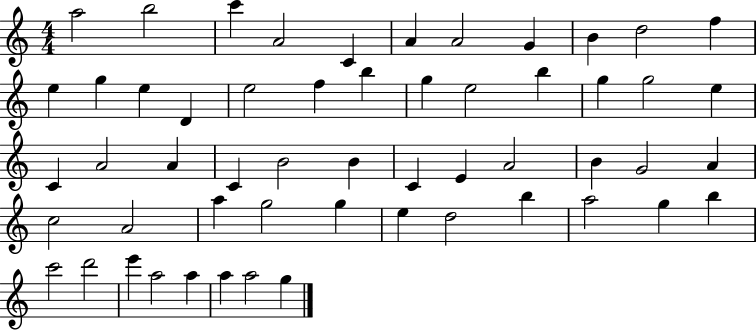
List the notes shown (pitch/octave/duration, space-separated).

A5/h B5/h C6/q A4/h C4/q A4/q A4/h G4/q B4/q D5/h F5/q E5/q G5/q E5/q D4/q E5/h F5/q B5/q G5/q E5/h B5/q G5/q G5/h E5/q C4/q A4/h A4/q C4/q B4/h B4/q C4/q E4/q A4/h B4/q G4/h A4/q C5/h A4/h A5/q G5/h G5/q E5/q D5/h B5/q A5/h G5/q B5/q C6/h D6/h E6/q A5/h A5/q A5/q A5/h G5/q